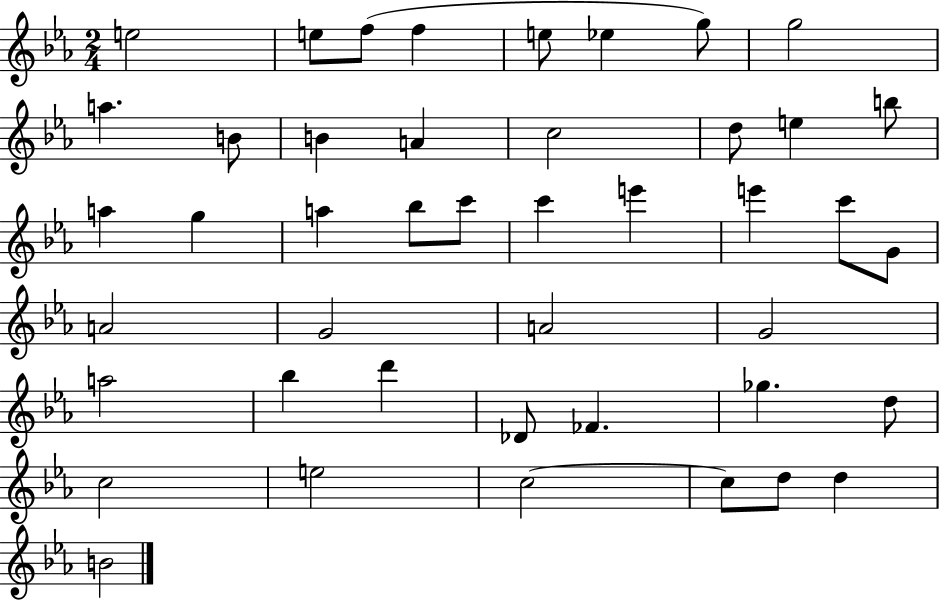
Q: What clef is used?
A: treble